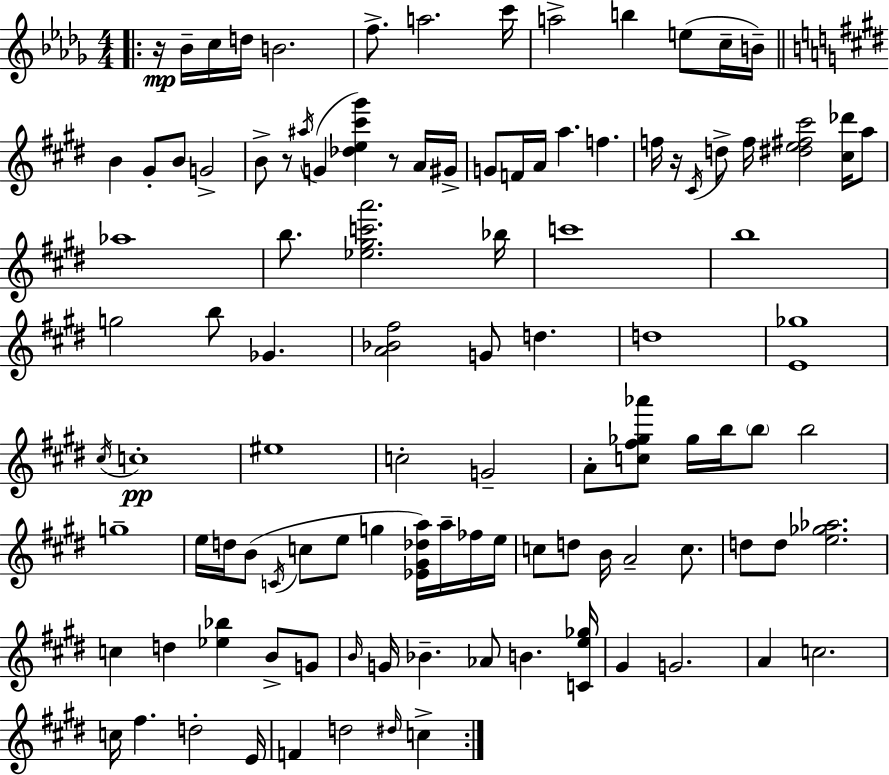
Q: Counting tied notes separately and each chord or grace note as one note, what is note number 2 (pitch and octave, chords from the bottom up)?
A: C5